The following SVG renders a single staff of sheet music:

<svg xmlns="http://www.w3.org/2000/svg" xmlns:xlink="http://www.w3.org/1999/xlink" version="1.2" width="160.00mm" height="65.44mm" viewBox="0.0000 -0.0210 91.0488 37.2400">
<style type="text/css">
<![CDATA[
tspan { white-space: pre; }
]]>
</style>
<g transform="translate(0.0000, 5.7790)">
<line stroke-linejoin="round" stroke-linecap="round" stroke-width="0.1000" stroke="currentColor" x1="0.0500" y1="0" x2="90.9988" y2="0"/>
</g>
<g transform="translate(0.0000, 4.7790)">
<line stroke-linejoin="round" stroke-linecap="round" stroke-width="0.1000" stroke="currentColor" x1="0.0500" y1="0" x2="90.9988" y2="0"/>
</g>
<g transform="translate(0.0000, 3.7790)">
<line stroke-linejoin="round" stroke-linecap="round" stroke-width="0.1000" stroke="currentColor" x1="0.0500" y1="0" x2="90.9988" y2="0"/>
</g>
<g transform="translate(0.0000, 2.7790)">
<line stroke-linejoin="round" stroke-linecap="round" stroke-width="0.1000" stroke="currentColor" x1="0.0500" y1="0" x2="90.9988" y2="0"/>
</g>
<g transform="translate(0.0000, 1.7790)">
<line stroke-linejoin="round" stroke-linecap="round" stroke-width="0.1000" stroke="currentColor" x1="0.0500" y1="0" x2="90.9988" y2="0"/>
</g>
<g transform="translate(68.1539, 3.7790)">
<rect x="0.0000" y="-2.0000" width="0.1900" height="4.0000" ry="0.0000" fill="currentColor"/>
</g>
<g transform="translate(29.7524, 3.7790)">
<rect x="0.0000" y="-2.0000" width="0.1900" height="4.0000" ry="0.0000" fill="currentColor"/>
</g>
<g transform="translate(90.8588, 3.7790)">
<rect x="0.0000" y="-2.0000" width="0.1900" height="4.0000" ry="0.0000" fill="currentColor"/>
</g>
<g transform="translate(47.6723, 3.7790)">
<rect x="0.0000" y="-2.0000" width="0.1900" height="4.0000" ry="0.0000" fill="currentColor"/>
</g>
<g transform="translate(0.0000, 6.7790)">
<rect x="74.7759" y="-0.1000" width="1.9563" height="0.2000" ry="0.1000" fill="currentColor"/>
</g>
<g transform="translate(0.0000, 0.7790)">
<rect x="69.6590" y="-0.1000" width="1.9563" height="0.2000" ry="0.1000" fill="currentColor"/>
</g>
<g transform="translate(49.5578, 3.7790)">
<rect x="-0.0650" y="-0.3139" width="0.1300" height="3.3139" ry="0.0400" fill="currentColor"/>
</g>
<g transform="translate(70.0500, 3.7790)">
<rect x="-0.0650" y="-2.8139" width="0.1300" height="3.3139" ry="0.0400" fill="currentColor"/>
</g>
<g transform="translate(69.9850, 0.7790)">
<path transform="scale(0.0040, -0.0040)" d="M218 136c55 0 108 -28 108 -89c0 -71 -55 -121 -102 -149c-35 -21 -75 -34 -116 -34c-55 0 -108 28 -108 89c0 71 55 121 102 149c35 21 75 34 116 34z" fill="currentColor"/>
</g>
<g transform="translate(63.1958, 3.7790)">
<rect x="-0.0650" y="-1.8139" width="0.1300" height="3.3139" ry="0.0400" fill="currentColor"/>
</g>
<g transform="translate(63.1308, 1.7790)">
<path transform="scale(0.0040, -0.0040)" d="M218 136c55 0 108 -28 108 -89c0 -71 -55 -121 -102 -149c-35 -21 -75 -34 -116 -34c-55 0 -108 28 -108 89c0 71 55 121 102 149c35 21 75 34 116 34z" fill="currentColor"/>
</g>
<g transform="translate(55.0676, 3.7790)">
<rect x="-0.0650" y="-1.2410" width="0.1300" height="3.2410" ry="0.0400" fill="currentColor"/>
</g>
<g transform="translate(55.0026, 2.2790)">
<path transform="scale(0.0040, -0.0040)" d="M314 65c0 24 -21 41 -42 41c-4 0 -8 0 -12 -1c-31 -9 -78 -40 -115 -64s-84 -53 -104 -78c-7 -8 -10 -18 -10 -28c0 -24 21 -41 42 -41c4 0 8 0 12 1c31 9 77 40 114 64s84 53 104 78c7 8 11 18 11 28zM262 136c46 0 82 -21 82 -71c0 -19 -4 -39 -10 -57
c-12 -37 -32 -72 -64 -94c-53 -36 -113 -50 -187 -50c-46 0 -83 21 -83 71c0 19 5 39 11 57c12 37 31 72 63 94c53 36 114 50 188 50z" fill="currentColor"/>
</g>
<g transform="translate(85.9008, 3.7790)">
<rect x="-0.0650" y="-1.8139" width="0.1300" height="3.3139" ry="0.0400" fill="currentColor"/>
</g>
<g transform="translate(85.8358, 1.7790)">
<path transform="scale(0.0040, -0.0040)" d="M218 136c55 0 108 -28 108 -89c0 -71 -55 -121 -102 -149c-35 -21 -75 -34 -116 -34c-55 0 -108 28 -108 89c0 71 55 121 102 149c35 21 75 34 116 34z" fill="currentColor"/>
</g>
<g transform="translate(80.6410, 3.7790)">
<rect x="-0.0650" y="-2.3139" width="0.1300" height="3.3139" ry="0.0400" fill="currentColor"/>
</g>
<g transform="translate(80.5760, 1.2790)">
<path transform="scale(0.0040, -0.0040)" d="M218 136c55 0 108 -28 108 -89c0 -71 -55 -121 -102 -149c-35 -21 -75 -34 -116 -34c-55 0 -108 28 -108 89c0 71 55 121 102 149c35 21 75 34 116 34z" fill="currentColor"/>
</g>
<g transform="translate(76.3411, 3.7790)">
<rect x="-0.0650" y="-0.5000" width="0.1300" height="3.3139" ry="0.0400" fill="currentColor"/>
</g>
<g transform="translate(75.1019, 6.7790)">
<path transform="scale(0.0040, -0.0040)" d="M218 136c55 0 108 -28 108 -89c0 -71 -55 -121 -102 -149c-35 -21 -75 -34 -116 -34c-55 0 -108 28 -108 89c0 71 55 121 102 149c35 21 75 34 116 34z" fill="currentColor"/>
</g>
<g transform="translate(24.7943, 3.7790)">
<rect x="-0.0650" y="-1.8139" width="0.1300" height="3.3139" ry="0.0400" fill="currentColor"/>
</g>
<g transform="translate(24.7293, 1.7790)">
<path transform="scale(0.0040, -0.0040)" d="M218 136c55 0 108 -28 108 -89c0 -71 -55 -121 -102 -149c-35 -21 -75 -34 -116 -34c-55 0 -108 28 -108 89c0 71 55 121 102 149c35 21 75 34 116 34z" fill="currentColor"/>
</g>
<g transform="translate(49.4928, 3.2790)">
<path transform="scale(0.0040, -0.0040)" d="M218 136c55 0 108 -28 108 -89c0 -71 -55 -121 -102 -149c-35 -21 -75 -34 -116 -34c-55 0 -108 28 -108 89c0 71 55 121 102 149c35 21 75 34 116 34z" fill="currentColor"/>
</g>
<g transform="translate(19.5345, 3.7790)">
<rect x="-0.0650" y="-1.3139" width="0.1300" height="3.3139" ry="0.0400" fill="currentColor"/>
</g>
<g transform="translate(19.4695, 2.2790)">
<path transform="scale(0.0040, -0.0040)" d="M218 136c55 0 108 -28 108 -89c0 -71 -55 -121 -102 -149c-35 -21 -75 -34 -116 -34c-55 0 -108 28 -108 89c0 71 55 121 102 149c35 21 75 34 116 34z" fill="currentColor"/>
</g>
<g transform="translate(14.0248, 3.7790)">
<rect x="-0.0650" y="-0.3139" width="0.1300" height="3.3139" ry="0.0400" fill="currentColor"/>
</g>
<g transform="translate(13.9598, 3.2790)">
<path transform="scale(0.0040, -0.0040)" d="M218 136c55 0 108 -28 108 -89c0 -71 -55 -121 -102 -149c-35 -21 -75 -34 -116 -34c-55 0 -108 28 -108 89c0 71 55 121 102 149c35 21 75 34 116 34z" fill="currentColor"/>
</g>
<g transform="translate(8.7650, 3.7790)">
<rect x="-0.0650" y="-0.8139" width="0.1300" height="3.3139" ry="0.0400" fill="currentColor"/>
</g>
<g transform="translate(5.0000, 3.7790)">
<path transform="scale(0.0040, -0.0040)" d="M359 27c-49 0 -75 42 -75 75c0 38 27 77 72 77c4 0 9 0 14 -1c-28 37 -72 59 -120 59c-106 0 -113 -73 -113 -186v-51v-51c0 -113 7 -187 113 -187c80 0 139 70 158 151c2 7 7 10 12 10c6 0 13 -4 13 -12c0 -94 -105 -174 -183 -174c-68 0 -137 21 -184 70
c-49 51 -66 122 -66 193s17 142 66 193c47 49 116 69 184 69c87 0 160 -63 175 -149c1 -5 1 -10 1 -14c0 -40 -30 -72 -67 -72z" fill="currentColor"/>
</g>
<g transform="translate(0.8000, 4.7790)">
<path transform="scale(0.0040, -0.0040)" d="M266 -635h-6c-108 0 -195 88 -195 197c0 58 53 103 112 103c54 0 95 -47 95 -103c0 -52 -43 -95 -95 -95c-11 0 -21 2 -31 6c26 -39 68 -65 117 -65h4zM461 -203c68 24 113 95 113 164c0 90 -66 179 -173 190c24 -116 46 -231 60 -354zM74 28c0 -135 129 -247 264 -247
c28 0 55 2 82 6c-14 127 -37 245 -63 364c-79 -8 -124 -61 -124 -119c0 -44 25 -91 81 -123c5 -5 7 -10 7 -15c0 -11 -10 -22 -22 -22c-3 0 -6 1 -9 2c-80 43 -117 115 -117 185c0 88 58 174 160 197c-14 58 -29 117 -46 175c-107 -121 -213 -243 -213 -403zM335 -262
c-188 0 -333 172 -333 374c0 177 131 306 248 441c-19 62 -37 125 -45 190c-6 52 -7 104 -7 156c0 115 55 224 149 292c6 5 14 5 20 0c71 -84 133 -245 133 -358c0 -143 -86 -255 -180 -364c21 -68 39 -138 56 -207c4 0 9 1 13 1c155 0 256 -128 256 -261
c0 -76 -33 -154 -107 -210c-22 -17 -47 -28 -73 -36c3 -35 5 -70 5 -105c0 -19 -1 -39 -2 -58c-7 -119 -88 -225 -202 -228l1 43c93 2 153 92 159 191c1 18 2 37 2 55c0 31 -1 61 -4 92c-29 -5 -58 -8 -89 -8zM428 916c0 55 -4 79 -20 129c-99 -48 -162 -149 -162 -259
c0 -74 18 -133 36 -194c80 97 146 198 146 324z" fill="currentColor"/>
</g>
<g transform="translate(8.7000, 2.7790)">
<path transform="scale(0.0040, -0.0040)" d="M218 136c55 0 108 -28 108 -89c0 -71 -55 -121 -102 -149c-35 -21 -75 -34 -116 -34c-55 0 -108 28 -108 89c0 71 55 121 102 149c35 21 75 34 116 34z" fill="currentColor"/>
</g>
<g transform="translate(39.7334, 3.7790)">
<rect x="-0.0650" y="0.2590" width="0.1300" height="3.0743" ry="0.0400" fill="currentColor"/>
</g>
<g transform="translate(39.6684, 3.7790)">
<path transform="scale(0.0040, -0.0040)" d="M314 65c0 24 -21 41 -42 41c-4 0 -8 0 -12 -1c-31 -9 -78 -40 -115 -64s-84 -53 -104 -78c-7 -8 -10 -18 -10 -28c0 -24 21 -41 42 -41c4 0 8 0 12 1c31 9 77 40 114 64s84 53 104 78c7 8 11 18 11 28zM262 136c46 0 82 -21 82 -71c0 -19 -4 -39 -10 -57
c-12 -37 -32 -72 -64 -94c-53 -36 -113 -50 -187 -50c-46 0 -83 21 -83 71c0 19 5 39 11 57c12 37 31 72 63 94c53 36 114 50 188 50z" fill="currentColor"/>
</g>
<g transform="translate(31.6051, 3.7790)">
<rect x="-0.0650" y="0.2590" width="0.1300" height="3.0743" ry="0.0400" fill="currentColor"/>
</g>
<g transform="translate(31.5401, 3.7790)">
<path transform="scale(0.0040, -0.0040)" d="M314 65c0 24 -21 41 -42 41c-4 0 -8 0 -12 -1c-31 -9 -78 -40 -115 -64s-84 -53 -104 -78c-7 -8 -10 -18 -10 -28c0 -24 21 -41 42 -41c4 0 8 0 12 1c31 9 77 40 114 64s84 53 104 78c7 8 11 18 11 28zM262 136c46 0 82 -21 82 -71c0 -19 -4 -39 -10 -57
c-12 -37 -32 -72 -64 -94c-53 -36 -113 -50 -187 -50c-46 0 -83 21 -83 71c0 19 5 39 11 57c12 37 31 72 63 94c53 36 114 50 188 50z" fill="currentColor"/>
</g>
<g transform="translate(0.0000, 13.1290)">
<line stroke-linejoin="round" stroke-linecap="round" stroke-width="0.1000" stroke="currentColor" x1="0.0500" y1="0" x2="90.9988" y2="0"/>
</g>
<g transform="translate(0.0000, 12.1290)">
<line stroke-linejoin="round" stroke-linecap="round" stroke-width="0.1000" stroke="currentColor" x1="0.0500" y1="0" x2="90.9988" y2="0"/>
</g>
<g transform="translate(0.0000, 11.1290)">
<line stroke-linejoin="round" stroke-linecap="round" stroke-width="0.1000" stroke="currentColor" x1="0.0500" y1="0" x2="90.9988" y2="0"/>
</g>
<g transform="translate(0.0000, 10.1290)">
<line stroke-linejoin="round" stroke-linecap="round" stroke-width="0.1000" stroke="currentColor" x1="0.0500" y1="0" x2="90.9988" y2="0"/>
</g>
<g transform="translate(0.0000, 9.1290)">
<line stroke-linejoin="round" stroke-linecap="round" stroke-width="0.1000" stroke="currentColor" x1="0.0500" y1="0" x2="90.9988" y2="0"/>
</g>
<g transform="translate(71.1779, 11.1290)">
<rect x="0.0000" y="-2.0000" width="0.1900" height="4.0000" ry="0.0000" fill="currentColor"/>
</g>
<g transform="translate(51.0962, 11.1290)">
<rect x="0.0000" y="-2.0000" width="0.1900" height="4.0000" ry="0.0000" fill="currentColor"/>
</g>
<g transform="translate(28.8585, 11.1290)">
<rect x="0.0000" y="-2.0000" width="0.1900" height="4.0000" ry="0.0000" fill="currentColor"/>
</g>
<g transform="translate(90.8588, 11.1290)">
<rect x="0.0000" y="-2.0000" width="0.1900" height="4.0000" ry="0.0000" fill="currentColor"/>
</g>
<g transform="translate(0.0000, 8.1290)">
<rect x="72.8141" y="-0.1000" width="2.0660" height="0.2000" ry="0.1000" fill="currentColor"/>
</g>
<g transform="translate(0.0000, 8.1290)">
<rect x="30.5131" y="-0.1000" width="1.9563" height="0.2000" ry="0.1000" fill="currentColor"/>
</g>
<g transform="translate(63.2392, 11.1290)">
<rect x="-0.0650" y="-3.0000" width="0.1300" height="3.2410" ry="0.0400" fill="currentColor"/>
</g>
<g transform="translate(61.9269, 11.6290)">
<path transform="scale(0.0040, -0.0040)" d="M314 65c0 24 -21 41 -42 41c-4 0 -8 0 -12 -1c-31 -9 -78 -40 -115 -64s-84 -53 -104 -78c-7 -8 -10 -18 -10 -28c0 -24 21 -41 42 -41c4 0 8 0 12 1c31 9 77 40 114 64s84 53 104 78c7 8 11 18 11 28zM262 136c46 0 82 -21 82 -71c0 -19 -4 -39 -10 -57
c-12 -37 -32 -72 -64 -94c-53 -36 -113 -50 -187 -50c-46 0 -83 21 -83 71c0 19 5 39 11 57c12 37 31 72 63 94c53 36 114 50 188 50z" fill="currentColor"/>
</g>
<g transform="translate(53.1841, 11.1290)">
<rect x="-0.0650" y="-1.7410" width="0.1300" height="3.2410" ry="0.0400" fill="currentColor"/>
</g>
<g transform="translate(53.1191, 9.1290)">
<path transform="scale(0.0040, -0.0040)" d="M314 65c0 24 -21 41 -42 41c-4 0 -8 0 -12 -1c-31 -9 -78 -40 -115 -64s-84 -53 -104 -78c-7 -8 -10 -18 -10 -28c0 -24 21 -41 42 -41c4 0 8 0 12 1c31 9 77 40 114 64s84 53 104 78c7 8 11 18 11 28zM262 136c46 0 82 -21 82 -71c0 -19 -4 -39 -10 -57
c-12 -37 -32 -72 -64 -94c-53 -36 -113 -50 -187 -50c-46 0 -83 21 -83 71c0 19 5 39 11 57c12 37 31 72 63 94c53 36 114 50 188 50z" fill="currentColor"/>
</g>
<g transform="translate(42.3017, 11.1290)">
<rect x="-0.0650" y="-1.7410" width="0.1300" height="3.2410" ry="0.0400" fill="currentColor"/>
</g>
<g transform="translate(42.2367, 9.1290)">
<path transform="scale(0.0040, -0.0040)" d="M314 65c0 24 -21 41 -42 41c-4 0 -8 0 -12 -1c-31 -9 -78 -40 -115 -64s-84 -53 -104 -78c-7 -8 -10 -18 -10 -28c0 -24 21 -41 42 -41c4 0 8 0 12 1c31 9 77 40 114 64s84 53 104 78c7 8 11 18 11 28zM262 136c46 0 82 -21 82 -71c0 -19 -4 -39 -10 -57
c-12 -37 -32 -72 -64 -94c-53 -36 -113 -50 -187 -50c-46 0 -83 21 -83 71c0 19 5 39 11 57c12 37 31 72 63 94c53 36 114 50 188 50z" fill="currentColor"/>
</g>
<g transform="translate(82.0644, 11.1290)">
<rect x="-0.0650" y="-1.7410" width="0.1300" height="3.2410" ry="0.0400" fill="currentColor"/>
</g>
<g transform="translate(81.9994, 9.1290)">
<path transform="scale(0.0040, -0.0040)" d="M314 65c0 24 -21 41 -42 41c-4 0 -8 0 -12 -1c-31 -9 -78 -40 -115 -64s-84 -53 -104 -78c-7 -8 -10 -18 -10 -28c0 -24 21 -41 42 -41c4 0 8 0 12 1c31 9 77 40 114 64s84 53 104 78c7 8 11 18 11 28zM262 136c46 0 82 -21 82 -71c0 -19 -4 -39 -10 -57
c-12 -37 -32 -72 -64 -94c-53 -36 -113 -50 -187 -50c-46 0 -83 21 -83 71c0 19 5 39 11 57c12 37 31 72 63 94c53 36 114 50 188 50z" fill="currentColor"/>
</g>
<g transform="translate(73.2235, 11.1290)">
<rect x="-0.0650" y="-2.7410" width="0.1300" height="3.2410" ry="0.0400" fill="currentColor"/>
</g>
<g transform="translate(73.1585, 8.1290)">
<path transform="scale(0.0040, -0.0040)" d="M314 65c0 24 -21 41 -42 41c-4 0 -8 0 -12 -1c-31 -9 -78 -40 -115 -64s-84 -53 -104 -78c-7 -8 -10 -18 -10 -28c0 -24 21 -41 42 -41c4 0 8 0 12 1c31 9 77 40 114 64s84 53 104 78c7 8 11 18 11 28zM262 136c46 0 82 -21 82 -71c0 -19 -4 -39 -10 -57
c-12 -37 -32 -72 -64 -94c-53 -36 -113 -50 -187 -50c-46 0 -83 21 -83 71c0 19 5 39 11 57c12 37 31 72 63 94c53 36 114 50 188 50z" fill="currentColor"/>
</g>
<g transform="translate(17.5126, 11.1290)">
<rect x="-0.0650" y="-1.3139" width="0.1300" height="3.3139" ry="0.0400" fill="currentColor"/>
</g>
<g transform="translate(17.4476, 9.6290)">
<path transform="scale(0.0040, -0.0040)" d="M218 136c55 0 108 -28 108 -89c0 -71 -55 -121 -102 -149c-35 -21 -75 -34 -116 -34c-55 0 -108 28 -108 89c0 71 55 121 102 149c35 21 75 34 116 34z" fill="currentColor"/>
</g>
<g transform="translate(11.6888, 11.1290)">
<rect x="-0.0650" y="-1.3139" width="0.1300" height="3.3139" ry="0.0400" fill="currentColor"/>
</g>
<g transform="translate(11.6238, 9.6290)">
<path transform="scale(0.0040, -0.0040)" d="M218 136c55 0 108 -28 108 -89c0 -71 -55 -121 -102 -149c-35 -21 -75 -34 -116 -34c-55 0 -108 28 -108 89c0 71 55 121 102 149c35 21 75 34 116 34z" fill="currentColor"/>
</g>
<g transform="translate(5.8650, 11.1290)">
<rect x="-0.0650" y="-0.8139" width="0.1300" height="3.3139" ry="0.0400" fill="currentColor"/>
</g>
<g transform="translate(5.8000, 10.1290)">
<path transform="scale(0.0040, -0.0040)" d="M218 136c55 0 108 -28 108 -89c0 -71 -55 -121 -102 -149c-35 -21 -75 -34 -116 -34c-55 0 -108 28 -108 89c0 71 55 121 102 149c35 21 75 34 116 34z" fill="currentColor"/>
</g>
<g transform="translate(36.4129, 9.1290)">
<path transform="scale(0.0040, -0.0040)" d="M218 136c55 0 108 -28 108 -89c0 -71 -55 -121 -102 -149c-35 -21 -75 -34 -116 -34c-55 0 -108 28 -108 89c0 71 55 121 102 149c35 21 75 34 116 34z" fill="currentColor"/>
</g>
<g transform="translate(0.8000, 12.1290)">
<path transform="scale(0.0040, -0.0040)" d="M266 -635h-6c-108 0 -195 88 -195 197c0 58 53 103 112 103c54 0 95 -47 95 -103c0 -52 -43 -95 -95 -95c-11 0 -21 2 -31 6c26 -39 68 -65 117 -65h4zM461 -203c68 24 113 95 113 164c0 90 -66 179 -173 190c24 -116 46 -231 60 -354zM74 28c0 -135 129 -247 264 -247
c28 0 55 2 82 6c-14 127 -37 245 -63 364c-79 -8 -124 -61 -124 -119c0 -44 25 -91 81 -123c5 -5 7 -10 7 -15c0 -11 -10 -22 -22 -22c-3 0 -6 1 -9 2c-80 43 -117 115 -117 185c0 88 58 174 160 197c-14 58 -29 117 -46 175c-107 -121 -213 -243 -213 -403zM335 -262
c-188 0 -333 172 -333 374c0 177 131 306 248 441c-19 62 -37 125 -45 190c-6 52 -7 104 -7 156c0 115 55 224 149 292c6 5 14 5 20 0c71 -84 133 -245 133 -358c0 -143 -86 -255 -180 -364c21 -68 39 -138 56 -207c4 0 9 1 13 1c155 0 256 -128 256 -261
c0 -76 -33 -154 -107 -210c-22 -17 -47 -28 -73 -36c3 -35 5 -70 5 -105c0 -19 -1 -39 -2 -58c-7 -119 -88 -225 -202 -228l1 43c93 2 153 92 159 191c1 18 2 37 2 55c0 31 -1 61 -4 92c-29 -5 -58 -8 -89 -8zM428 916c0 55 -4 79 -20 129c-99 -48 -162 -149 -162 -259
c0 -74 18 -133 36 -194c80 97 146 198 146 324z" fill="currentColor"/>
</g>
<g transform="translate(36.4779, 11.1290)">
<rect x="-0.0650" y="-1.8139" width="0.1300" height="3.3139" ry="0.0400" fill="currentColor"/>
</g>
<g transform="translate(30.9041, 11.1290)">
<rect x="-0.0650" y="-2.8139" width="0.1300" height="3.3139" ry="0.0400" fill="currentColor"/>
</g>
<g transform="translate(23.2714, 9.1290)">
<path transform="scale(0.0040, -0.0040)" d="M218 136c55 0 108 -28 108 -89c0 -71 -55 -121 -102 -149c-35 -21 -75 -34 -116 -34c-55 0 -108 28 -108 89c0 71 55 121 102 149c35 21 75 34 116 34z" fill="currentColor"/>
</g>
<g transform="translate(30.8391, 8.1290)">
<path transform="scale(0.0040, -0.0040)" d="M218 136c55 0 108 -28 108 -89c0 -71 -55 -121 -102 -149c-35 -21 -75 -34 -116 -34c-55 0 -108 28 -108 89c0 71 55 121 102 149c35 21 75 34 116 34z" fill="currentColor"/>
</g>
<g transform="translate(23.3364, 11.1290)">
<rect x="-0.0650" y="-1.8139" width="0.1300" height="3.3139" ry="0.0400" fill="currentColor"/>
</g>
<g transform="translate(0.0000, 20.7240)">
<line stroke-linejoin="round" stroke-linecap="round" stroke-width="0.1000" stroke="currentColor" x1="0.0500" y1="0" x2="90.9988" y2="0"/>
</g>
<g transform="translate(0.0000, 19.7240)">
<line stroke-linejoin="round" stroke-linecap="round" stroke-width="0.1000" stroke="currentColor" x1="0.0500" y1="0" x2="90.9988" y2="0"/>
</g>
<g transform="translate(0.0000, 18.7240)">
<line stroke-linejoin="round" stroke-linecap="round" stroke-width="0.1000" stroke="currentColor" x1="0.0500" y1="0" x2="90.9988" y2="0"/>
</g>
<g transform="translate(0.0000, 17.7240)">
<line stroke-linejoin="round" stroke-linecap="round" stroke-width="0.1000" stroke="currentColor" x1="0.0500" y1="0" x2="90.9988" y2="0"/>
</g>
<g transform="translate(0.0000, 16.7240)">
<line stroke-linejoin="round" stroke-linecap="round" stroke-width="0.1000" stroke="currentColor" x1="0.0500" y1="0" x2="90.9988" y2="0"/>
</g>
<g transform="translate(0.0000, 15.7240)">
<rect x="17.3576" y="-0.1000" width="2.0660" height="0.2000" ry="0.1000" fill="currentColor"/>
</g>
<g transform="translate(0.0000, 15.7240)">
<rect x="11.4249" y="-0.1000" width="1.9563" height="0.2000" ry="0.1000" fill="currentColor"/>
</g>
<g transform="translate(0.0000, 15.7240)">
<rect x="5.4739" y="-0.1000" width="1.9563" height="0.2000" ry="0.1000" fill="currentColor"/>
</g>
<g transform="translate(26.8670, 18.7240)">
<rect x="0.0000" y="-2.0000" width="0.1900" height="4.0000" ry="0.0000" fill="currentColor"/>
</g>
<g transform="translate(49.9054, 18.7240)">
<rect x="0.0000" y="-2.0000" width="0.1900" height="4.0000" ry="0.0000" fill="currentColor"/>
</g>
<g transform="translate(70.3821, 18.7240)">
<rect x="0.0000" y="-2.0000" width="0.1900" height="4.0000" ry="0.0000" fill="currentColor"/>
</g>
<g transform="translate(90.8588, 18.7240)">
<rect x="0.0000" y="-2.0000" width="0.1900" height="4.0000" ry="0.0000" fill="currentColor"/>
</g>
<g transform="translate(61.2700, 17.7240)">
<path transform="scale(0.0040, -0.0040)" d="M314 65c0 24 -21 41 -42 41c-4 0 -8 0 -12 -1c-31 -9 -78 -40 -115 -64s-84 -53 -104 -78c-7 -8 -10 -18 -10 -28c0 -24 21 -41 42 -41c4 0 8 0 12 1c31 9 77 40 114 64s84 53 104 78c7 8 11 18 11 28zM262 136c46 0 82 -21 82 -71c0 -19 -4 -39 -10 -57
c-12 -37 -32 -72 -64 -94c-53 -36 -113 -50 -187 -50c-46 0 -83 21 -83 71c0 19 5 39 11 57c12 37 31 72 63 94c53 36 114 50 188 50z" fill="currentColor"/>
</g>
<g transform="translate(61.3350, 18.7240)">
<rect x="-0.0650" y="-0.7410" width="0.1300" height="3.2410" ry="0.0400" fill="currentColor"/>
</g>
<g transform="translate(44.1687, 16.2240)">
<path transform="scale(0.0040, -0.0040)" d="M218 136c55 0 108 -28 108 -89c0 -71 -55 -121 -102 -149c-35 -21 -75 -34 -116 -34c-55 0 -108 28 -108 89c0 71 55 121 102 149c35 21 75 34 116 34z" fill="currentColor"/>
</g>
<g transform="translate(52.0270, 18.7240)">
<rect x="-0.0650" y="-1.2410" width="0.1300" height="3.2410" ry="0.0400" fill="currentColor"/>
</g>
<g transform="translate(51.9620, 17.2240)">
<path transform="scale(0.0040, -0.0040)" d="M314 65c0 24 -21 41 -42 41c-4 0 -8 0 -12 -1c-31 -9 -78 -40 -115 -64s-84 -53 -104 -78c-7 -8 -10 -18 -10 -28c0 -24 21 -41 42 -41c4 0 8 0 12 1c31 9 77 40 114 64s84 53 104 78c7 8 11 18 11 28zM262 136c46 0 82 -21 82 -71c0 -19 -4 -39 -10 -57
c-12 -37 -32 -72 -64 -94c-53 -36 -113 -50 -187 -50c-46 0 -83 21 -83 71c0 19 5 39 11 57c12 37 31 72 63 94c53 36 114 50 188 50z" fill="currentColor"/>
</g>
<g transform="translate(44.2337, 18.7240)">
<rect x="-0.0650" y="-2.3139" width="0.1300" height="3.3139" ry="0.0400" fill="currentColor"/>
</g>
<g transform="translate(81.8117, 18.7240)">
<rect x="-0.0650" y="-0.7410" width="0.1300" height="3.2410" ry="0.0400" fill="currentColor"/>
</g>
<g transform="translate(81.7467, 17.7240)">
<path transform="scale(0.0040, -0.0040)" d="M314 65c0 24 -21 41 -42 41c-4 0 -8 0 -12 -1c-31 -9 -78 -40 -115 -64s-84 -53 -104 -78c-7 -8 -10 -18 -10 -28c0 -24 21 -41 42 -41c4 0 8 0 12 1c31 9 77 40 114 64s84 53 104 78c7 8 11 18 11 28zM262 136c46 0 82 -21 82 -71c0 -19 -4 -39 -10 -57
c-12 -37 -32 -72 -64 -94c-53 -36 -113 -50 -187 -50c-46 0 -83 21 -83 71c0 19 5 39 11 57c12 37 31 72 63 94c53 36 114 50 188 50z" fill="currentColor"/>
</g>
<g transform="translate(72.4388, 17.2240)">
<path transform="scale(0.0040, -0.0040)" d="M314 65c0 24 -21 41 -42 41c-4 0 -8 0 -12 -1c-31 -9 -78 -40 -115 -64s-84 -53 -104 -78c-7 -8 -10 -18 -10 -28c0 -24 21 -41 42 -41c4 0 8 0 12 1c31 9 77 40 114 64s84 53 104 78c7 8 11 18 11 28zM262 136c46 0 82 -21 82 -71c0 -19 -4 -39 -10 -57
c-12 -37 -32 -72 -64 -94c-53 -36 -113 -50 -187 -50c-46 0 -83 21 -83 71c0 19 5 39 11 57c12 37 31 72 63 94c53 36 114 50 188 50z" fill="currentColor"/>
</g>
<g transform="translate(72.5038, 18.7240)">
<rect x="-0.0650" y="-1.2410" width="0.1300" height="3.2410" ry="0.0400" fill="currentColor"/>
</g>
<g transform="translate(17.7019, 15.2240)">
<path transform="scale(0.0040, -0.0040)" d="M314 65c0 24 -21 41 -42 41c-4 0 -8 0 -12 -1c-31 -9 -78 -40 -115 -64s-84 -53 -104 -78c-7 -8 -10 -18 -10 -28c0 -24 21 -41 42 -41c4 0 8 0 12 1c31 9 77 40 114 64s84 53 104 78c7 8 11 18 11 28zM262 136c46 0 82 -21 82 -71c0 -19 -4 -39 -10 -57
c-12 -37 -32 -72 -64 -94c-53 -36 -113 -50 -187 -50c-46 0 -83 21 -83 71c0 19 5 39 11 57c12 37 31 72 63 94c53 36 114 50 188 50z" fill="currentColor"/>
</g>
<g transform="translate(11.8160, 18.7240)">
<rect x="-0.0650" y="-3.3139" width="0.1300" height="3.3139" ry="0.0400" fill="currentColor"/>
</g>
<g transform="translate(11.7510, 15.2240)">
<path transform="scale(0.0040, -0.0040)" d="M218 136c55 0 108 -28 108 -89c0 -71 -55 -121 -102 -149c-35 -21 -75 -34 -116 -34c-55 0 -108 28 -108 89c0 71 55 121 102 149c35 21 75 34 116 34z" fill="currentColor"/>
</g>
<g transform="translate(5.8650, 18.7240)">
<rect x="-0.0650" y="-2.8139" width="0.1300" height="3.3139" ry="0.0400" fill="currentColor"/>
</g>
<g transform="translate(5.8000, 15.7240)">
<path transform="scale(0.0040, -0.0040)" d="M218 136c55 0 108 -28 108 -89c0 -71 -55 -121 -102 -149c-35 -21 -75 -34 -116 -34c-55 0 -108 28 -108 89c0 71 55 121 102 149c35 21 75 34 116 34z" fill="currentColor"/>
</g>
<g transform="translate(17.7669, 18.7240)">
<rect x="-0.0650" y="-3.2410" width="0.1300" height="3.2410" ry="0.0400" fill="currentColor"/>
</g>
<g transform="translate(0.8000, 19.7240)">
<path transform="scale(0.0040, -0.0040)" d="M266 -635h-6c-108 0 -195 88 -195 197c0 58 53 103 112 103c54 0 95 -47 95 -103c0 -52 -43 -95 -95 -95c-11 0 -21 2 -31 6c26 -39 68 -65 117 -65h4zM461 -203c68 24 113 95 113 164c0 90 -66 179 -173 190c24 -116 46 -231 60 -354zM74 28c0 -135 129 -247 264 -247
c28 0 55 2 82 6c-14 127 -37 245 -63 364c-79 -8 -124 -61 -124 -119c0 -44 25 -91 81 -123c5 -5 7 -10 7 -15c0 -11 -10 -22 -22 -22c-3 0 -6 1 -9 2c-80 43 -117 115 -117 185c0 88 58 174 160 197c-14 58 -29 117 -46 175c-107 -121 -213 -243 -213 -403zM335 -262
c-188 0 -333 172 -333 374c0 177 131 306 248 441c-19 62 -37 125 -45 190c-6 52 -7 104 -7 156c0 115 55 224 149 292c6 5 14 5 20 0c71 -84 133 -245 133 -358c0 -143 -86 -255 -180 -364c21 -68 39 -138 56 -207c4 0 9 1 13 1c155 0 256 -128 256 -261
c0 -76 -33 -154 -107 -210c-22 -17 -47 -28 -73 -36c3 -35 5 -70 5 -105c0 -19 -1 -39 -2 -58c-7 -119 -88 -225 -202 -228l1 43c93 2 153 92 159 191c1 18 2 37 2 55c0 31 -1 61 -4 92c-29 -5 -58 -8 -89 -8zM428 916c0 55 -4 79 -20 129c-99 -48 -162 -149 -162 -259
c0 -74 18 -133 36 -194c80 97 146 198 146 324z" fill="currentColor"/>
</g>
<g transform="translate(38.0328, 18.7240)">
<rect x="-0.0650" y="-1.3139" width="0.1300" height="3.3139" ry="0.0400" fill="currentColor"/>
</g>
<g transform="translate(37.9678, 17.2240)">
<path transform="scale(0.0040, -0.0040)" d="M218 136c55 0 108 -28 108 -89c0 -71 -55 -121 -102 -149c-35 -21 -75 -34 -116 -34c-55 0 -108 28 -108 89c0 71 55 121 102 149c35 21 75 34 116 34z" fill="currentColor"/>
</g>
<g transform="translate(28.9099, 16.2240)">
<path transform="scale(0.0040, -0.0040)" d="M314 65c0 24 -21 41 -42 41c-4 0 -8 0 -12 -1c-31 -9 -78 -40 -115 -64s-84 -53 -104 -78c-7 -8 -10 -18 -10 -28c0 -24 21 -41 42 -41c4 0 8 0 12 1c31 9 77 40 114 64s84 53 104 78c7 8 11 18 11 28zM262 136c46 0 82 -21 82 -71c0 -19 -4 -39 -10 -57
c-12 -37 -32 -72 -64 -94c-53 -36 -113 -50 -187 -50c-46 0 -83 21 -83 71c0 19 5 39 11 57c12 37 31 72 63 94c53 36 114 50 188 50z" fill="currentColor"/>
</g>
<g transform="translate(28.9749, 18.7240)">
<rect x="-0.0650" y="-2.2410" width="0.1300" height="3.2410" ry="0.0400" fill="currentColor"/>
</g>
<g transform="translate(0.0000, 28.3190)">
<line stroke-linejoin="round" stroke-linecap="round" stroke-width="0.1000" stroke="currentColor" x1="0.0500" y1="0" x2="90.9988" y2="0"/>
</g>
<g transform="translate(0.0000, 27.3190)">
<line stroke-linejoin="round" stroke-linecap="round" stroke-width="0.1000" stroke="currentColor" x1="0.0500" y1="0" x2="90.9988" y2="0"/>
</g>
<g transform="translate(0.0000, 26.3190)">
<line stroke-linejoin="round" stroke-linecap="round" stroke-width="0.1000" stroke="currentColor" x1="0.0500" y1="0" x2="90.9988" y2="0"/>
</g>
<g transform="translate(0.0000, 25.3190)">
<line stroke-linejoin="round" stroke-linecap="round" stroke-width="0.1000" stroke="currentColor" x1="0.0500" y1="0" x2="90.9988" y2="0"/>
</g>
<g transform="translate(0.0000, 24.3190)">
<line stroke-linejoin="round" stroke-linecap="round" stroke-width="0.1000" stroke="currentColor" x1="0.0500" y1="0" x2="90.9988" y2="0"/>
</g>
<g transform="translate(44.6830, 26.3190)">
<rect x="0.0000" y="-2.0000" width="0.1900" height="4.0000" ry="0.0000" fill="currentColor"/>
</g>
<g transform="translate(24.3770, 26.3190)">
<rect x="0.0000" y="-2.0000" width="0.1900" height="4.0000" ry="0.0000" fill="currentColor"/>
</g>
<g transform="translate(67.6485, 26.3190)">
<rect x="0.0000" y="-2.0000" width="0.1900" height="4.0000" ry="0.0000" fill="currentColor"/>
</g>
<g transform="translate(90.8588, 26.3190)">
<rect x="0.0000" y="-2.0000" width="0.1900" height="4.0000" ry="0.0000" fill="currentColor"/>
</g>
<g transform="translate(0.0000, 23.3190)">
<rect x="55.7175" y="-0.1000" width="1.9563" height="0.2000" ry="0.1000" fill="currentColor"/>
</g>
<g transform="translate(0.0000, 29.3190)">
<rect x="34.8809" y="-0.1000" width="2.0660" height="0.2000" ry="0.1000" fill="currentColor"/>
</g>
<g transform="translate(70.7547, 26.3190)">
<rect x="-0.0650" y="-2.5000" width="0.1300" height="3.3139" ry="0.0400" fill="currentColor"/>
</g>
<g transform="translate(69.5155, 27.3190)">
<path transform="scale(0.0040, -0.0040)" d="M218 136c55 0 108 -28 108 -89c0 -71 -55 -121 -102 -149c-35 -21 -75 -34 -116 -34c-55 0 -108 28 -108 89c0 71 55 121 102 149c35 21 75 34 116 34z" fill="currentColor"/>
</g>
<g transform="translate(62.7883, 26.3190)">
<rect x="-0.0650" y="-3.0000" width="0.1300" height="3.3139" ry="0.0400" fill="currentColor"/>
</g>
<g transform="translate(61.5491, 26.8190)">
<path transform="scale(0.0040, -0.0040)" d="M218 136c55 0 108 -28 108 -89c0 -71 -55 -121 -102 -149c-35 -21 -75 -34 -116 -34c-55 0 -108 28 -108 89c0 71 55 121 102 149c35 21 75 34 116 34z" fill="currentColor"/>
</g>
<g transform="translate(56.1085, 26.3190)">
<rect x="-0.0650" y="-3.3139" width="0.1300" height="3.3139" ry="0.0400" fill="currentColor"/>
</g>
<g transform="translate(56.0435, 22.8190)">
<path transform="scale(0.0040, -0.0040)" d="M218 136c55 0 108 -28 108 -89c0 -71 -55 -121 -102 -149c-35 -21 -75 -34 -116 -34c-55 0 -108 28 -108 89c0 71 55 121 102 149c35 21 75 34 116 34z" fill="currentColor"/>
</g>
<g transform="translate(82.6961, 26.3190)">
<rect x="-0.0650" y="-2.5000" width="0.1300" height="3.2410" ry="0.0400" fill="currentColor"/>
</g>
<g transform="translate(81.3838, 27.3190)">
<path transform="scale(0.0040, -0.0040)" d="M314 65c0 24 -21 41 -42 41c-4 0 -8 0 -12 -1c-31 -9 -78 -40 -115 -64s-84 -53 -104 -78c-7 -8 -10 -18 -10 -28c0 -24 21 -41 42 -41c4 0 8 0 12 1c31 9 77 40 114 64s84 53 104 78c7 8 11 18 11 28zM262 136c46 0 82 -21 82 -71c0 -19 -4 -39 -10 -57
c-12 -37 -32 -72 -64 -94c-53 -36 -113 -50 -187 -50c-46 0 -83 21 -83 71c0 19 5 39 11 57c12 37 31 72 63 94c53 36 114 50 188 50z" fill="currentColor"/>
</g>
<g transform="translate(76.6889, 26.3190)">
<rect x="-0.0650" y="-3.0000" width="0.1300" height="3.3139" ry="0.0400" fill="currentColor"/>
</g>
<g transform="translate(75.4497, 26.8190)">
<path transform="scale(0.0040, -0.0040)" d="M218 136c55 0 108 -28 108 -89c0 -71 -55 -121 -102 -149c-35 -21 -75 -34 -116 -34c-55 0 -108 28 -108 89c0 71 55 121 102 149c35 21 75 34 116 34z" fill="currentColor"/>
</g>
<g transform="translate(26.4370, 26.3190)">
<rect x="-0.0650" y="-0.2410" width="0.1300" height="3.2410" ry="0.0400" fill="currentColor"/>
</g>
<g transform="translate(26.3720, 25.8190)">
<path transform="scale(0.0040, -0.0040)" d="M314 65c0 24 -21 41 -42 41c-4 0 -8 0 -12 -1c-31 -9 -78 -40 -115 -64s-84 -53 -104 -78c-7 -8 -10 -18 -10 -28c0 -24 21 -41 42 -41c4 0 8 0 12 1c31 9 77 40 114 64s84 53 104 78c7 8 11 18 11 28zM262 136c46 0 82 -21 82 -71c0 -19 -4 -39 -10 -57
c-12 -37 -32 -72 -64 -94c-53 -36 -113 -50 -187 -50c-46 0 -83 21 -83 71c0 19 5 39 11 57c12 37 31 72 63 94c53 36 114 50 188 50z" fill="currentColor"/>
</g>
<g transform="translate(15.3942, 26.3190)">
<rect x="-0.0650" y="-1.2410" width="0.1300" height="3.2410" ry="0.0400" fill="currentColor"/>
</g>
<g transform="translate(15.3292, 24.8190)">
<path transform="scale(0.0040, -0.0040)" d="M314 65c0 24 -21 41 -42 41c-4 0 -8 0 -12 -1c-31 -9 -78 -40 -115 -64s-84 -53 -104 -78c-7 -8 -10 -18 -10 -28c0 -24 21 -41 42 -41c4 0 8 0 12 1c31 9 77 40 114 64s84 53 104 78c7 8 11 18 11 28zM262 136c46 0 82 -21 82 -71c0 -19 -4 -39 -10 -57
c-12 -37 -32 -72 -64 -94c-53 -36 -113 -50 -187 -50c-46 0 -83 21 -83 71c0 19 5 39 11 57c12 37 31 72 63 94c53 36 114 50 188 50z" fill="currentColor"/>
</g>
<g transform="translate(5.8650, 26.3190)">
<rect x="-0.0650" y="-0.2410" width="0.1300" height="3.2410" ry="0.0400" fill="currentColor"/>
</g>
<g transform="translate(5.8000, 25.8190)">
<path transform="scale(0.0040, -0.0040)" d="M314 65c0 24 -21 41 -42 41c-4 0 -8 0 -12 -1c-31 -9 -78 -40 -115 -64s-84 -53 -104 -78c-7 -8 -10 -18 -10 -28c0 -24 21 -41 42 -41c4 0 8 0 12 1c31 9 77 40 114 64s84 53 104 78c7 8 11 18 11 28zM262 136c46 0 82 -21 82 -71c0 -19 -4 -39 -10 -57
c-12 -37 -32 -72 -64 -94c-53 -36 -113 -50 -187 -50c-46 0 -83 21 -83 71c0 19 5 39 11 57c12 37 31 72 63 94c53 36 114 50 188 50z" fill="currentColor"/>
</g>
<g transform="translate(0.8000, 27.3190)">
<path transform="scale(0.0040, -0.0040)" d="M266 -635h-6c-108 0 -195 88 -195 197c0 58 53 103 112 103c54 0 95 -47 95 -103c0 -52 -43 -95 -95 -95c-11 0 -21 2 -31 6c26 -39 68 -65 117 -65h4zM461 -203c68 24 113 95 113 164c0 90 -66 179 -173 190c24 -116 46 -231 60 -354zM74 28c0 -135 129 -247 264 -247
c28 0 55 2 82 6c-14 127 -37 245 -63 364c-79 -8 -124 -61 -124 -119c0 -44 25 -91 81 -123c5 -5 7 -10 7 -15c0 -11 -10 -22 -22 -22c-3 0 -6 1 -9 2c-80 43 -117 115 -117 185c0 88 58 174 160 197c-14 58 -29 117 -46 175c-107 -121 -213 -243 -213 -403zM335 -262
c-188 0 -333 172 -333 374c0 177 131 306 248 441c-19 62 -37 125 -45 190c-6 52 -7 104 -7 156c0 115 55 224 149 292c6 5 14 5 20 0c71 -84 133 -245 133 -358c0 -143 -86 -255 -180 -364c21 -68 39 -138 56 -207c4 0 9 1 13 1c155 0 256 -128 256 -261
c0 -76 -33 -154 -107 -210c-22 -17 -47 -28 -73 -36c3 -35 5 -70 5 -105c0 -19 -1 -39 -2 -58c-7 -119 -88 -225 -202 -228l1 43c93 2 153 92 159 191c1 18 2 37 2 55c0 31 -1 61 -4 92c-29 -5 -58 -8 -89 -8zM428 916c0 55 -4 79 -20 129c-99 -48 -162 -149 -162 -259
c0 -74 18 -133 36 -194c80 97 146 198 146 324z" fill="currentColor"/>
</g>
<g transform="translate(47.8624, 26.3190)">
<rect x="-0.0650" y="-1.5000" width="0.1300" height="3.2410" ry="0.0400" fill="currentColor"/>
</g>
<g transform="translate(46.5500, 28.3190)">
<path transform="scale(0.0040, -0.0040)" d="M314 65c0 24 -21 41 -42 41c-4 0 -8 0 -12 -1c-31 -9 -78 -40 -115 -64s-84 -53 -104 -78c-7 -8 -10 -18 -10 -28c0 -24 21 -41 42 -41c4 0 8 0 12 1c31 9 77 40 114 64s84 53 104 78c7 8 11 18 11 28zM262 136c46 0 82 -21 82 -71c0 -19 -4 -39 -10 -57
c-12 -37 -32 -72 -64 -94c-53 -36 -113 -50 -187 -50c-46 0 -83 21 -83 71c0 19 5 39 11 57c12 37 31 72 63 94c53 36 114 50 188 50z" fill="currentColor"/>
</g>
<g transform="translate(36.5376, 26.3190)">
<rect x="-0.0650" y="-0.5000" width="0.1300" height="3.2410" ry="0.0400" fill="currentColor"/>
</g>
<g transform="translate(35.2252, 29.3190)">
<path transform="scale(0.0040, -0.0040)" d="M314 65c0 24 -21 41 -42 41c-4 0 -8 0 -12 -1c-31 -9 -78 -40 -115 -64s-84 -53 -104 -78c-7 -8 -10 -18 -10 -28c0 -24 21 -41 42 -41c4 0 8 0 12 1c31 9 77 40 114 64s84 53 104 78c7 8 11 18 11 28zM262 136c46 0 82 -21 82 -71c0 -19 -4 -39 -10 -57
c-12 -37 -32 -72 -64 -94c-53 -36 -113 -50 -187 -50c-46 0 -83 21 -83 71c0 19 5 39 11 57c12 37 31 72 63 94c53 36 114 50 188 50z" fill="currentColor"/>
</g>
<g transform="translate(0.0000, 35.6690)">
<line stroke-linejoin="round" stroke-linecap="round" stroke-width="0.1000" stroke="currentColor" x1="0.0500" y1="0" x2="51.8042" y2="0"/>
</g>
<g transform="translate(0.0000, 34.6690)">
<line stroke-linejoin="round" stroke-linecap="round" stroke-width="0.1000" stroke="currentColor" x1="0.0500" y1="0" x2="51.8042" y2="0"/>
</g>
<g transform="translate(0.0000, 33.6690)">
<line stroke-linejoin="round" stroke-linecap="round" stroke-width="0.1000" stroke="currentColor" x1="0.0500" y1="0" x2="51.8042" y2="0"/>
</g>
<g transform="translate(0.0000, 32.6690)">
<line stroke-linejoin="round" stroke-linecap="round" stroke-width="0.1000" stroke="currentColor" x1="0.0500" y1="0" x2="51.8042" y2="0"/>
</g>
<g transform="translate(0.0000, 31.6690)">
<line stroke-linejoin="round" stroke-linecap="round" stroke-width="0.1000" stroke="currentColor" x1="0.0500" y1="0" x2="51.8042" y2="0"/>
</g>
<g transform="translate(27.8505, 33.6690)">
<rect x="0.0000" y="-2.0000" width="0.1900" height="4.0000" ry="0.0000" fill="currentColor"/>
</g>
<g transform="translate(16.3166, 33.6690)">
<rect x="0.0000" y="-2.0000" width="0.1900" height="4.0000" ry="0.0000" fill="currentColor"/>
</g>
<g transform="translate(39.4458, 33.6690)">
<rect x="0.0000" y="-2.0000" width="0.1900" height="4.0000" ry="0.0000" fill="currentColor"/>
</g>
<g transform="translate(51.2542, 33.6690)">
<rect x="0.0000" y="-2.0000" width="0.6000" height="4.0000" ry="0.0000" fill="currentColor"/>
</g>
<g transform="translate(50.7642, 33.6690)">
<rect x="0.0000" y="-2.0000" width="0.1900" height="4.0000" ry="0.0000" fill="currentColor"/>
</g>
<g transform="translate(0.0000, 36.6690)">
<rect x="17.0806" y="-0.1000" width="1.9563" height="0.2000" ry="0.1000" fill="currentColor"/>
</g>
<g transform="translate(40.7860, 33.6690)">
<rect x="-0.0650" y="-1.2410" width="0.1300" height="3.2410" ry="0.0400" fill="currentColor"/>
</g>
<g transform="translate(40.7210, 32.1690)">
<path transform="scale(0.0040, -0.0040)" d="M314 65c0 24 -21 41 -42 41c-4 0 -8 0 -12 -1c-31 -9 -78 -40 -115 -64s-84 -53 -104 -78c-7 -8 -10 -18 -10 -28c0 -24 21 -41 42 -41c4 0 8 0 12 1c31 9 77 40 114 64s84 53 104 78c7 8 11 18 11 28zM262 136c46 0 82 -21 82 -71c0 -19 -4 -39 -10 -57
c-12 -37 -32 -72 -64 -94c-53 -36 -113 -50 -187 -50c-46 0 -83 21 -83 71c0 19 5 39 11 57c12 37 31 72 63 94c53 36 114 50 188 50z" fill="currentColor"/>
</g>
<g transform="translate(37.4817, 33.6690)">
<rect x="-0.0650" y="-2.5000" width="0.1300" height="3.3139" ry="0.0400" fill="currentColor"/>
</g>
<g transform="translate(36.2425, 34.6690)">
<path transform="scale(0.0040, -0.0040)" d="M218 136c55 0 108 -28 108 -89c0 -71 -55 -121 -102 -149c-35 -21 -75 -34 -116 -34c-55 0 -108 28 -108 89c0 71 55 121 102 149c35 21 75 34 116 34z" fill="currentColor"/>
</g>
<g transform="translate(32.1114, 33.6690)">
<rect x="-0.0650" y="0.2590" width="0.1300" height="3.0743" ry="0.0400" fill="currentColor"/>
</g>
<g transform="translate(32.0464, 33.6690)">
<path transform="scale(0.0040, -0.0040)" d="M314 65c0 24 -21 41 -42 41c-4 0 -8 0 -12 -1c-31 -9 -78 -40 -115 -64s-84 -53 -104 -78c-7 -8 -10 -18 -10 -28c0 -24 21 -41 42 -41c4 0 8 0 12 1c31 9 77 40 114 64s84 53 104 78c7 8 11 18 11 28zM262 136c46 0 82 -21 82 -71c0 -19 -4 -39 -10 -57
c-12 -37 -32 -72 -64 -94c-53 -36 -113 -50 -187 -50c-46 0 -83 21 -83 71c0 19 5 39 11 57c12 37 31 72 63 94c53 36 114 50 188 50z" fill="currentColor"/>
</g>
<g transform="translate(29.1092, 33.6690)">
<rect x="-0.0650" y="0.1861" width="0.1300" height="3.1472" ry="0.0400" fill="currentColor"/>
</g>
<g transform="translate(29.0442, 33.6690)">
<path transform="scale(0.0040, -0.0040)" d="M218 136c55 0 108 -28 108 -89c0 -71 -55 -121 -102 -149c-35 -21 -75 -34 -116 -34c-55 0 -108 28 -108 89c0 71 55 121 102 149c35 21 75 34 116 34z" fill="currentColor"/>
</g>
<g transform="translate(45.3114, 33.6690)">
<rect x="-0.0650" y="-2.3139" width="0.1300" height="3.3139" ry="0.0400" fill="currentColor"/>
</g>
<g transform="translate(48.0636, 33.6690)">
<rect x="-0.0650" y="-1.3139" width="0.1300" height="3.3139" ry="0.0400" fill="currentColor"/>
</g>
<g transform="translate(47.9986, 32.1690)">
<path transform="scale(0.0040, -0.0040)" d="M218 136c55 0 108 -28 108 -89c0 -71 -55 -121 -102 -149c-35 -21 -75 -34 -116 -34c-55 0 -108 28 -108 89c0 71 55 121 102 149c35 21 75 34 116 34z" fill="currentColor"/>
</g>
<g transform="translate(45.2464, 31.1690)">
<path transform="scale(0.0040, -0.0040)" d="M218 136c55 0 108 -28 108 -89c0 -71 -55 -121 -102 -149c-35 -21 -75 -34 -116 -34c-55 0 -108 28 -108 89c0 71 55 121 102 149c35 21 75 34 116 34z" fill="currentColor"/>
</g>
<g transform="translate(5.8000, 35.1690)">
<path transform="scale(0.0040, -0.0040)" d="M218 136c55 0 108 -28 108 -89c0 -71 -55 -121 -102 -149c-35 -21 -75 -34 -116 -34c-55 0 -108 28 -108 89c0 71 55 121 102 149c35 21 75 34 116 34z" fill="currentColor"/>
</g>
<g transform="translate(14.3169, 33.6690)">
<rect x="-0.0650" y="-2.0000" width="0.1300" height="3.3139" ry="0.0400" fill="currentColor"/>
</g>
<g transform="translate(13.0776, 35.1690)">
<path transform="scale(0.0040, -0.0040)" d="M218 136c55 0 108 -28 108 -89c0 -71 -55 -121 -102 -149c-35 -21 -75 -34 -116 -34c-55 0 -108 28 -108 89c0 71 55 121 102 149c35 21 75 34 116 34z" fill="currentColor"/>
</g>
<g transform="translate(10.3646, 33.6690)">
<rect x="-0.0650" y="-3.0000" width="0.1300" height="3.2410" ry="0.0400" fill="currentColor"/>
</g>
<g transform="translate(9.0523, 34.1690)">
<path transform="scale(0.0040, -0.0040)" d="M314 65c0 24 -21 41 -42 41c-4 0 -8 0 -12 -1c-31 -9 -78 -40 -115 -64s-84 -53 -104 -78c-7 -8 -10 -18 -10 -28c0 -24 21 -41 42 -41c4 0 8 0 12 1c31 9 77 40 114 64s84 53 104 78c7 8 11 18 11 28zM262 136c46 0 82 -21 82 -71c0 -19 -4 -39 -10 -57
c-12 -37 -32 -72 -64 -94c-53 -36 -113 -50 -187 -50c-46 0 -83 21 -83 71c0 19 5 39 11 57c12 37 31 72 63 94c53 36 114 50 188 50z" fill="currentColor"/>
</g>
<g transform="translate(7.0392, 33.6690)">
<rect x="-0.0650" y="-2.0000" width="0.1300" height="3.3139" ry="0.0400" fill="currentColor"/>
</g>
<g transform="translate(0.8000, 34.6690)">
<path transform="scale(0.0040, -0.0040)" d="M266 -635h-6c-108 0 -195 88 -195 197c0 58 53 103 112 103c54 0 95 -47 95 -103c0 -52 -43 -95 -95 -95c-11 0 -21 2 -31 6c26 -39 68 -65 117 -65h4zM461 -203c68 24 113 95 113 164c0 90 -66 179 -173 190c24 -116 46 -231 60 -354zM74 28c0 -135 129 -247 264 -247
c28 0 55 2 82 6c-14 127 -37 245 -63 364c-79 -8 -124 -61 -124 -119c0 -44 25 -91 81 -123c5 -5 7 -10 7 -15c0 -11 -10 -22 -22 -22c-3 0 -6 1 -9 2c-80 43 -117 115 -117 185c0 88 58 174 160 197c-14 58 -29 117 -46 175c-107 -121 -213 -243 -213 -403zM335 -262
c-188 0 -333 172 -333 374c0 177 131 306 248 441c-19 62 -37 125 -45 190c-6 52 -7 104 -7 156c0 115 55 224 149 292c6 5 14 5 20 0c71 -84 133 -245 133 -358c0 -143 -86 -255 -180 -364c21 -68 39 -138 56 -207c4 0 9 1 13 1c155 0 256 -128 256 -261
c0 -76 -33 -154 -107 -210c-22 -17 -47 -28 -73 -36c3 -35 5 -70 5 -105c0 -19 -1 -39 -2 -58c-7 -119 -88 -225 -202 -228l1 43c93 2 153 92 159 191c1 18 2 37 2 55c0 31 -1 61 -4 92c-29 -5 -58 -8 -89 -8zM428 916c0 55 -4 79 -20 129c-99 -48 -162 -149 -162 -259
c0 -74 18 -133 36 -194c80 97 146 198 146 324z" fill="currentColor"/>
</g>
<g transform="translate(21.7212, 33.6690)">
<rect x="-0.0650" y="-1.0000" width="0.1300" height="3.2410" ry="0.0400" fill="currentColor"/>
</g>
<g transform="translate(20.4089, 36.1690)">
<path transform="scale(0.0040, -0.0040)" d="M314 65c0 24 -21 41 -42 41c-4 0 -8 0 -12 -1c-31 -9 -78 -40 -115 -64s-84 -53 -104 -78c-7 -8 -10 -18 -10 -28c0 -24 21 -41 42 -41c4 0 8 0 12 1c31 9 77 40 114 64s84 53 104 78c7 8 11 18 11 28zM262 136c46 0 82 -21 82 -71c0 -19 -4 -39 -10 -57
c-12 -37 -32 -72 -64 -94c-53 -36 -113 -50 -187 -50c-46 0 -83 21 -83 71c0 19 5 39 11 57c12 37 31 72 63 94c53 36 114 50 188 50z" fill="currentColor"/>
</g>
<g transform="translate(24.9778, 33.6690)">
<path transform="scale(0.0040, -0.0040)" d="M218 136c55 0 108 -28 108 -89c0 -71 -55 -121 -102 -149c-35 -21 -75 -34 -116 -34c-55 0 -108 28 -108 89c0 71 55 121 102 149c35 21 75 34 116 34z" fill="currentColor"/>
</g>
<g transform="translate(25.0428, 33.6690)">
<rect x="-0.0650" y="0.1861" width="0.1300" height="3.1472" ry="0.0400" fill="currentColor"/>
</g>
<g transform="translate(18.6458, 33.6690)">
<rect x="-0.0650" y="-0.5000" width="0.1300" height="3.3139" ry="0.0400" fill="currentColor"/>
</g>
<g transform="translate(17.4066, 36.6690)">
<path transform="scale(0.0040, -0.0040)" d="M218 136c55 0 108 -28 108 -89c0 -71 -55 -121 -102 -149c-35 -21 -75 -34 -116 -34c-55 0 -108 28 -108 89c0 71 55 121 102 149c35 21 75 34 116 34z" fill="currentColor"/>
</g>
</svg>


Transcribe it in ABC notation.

X:1
T:
M:C
L:1/8
K:C
d2 c2 e2 f2 | B4 B4 | c2 e4 f2 | a2 C2 g2 f2 |
d2 e2 e2 f2 | a2 f2 f4 | f4 A4 | a4 f4 |
a2 b2 b4 | g4 e2 g2 | e4 d4 | e4 d4 |
c4 e4 | c4 C4 | E4 b2 A2 | G2 A2 G4 |
F2 A4 F2 | C2 D4 B2 | B2 B4 G2 | e4 g2 e2 |]